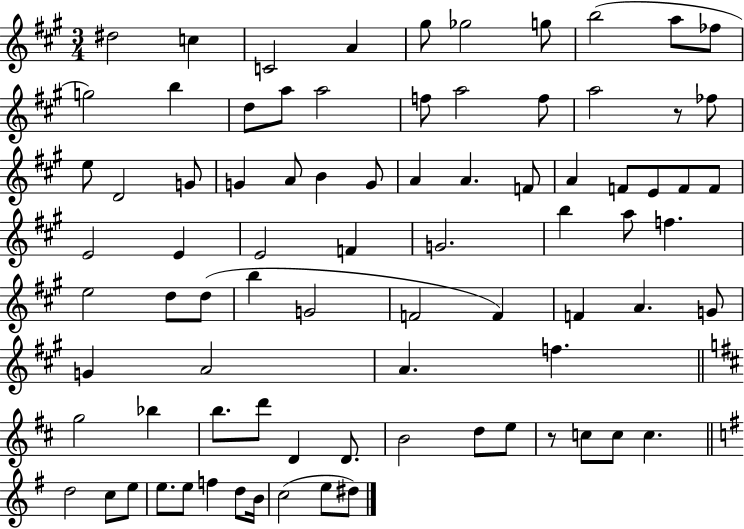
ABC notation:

X:1
T:
M:3/4
L:1/8
K:A
^d4 =c2 | =C4 A2 | g _g4 =g | (b4 a _f |
=g4) b2 | d a a4 | =f a4 =f | a4 z _f |
e D4 =G | =G2 A B2 =G | A2 A3 =F | A2 =F E =F =F |
E4 E2 | E4 =F2 | =G6 | b2 a =f3 |
e4 d (d | b2 =G4 | =F4 =F2) | =F2 A3 =G |
=G2 A4 | A3 =f3 ||
K:Bm
g4 _b2 | b3/2 d' D2 D3/2 | B4 d e | z =c =c =c3 ||
K:G
d4 c e | e3/2 e =f2 d B/2 | (c4 e ^d) |]